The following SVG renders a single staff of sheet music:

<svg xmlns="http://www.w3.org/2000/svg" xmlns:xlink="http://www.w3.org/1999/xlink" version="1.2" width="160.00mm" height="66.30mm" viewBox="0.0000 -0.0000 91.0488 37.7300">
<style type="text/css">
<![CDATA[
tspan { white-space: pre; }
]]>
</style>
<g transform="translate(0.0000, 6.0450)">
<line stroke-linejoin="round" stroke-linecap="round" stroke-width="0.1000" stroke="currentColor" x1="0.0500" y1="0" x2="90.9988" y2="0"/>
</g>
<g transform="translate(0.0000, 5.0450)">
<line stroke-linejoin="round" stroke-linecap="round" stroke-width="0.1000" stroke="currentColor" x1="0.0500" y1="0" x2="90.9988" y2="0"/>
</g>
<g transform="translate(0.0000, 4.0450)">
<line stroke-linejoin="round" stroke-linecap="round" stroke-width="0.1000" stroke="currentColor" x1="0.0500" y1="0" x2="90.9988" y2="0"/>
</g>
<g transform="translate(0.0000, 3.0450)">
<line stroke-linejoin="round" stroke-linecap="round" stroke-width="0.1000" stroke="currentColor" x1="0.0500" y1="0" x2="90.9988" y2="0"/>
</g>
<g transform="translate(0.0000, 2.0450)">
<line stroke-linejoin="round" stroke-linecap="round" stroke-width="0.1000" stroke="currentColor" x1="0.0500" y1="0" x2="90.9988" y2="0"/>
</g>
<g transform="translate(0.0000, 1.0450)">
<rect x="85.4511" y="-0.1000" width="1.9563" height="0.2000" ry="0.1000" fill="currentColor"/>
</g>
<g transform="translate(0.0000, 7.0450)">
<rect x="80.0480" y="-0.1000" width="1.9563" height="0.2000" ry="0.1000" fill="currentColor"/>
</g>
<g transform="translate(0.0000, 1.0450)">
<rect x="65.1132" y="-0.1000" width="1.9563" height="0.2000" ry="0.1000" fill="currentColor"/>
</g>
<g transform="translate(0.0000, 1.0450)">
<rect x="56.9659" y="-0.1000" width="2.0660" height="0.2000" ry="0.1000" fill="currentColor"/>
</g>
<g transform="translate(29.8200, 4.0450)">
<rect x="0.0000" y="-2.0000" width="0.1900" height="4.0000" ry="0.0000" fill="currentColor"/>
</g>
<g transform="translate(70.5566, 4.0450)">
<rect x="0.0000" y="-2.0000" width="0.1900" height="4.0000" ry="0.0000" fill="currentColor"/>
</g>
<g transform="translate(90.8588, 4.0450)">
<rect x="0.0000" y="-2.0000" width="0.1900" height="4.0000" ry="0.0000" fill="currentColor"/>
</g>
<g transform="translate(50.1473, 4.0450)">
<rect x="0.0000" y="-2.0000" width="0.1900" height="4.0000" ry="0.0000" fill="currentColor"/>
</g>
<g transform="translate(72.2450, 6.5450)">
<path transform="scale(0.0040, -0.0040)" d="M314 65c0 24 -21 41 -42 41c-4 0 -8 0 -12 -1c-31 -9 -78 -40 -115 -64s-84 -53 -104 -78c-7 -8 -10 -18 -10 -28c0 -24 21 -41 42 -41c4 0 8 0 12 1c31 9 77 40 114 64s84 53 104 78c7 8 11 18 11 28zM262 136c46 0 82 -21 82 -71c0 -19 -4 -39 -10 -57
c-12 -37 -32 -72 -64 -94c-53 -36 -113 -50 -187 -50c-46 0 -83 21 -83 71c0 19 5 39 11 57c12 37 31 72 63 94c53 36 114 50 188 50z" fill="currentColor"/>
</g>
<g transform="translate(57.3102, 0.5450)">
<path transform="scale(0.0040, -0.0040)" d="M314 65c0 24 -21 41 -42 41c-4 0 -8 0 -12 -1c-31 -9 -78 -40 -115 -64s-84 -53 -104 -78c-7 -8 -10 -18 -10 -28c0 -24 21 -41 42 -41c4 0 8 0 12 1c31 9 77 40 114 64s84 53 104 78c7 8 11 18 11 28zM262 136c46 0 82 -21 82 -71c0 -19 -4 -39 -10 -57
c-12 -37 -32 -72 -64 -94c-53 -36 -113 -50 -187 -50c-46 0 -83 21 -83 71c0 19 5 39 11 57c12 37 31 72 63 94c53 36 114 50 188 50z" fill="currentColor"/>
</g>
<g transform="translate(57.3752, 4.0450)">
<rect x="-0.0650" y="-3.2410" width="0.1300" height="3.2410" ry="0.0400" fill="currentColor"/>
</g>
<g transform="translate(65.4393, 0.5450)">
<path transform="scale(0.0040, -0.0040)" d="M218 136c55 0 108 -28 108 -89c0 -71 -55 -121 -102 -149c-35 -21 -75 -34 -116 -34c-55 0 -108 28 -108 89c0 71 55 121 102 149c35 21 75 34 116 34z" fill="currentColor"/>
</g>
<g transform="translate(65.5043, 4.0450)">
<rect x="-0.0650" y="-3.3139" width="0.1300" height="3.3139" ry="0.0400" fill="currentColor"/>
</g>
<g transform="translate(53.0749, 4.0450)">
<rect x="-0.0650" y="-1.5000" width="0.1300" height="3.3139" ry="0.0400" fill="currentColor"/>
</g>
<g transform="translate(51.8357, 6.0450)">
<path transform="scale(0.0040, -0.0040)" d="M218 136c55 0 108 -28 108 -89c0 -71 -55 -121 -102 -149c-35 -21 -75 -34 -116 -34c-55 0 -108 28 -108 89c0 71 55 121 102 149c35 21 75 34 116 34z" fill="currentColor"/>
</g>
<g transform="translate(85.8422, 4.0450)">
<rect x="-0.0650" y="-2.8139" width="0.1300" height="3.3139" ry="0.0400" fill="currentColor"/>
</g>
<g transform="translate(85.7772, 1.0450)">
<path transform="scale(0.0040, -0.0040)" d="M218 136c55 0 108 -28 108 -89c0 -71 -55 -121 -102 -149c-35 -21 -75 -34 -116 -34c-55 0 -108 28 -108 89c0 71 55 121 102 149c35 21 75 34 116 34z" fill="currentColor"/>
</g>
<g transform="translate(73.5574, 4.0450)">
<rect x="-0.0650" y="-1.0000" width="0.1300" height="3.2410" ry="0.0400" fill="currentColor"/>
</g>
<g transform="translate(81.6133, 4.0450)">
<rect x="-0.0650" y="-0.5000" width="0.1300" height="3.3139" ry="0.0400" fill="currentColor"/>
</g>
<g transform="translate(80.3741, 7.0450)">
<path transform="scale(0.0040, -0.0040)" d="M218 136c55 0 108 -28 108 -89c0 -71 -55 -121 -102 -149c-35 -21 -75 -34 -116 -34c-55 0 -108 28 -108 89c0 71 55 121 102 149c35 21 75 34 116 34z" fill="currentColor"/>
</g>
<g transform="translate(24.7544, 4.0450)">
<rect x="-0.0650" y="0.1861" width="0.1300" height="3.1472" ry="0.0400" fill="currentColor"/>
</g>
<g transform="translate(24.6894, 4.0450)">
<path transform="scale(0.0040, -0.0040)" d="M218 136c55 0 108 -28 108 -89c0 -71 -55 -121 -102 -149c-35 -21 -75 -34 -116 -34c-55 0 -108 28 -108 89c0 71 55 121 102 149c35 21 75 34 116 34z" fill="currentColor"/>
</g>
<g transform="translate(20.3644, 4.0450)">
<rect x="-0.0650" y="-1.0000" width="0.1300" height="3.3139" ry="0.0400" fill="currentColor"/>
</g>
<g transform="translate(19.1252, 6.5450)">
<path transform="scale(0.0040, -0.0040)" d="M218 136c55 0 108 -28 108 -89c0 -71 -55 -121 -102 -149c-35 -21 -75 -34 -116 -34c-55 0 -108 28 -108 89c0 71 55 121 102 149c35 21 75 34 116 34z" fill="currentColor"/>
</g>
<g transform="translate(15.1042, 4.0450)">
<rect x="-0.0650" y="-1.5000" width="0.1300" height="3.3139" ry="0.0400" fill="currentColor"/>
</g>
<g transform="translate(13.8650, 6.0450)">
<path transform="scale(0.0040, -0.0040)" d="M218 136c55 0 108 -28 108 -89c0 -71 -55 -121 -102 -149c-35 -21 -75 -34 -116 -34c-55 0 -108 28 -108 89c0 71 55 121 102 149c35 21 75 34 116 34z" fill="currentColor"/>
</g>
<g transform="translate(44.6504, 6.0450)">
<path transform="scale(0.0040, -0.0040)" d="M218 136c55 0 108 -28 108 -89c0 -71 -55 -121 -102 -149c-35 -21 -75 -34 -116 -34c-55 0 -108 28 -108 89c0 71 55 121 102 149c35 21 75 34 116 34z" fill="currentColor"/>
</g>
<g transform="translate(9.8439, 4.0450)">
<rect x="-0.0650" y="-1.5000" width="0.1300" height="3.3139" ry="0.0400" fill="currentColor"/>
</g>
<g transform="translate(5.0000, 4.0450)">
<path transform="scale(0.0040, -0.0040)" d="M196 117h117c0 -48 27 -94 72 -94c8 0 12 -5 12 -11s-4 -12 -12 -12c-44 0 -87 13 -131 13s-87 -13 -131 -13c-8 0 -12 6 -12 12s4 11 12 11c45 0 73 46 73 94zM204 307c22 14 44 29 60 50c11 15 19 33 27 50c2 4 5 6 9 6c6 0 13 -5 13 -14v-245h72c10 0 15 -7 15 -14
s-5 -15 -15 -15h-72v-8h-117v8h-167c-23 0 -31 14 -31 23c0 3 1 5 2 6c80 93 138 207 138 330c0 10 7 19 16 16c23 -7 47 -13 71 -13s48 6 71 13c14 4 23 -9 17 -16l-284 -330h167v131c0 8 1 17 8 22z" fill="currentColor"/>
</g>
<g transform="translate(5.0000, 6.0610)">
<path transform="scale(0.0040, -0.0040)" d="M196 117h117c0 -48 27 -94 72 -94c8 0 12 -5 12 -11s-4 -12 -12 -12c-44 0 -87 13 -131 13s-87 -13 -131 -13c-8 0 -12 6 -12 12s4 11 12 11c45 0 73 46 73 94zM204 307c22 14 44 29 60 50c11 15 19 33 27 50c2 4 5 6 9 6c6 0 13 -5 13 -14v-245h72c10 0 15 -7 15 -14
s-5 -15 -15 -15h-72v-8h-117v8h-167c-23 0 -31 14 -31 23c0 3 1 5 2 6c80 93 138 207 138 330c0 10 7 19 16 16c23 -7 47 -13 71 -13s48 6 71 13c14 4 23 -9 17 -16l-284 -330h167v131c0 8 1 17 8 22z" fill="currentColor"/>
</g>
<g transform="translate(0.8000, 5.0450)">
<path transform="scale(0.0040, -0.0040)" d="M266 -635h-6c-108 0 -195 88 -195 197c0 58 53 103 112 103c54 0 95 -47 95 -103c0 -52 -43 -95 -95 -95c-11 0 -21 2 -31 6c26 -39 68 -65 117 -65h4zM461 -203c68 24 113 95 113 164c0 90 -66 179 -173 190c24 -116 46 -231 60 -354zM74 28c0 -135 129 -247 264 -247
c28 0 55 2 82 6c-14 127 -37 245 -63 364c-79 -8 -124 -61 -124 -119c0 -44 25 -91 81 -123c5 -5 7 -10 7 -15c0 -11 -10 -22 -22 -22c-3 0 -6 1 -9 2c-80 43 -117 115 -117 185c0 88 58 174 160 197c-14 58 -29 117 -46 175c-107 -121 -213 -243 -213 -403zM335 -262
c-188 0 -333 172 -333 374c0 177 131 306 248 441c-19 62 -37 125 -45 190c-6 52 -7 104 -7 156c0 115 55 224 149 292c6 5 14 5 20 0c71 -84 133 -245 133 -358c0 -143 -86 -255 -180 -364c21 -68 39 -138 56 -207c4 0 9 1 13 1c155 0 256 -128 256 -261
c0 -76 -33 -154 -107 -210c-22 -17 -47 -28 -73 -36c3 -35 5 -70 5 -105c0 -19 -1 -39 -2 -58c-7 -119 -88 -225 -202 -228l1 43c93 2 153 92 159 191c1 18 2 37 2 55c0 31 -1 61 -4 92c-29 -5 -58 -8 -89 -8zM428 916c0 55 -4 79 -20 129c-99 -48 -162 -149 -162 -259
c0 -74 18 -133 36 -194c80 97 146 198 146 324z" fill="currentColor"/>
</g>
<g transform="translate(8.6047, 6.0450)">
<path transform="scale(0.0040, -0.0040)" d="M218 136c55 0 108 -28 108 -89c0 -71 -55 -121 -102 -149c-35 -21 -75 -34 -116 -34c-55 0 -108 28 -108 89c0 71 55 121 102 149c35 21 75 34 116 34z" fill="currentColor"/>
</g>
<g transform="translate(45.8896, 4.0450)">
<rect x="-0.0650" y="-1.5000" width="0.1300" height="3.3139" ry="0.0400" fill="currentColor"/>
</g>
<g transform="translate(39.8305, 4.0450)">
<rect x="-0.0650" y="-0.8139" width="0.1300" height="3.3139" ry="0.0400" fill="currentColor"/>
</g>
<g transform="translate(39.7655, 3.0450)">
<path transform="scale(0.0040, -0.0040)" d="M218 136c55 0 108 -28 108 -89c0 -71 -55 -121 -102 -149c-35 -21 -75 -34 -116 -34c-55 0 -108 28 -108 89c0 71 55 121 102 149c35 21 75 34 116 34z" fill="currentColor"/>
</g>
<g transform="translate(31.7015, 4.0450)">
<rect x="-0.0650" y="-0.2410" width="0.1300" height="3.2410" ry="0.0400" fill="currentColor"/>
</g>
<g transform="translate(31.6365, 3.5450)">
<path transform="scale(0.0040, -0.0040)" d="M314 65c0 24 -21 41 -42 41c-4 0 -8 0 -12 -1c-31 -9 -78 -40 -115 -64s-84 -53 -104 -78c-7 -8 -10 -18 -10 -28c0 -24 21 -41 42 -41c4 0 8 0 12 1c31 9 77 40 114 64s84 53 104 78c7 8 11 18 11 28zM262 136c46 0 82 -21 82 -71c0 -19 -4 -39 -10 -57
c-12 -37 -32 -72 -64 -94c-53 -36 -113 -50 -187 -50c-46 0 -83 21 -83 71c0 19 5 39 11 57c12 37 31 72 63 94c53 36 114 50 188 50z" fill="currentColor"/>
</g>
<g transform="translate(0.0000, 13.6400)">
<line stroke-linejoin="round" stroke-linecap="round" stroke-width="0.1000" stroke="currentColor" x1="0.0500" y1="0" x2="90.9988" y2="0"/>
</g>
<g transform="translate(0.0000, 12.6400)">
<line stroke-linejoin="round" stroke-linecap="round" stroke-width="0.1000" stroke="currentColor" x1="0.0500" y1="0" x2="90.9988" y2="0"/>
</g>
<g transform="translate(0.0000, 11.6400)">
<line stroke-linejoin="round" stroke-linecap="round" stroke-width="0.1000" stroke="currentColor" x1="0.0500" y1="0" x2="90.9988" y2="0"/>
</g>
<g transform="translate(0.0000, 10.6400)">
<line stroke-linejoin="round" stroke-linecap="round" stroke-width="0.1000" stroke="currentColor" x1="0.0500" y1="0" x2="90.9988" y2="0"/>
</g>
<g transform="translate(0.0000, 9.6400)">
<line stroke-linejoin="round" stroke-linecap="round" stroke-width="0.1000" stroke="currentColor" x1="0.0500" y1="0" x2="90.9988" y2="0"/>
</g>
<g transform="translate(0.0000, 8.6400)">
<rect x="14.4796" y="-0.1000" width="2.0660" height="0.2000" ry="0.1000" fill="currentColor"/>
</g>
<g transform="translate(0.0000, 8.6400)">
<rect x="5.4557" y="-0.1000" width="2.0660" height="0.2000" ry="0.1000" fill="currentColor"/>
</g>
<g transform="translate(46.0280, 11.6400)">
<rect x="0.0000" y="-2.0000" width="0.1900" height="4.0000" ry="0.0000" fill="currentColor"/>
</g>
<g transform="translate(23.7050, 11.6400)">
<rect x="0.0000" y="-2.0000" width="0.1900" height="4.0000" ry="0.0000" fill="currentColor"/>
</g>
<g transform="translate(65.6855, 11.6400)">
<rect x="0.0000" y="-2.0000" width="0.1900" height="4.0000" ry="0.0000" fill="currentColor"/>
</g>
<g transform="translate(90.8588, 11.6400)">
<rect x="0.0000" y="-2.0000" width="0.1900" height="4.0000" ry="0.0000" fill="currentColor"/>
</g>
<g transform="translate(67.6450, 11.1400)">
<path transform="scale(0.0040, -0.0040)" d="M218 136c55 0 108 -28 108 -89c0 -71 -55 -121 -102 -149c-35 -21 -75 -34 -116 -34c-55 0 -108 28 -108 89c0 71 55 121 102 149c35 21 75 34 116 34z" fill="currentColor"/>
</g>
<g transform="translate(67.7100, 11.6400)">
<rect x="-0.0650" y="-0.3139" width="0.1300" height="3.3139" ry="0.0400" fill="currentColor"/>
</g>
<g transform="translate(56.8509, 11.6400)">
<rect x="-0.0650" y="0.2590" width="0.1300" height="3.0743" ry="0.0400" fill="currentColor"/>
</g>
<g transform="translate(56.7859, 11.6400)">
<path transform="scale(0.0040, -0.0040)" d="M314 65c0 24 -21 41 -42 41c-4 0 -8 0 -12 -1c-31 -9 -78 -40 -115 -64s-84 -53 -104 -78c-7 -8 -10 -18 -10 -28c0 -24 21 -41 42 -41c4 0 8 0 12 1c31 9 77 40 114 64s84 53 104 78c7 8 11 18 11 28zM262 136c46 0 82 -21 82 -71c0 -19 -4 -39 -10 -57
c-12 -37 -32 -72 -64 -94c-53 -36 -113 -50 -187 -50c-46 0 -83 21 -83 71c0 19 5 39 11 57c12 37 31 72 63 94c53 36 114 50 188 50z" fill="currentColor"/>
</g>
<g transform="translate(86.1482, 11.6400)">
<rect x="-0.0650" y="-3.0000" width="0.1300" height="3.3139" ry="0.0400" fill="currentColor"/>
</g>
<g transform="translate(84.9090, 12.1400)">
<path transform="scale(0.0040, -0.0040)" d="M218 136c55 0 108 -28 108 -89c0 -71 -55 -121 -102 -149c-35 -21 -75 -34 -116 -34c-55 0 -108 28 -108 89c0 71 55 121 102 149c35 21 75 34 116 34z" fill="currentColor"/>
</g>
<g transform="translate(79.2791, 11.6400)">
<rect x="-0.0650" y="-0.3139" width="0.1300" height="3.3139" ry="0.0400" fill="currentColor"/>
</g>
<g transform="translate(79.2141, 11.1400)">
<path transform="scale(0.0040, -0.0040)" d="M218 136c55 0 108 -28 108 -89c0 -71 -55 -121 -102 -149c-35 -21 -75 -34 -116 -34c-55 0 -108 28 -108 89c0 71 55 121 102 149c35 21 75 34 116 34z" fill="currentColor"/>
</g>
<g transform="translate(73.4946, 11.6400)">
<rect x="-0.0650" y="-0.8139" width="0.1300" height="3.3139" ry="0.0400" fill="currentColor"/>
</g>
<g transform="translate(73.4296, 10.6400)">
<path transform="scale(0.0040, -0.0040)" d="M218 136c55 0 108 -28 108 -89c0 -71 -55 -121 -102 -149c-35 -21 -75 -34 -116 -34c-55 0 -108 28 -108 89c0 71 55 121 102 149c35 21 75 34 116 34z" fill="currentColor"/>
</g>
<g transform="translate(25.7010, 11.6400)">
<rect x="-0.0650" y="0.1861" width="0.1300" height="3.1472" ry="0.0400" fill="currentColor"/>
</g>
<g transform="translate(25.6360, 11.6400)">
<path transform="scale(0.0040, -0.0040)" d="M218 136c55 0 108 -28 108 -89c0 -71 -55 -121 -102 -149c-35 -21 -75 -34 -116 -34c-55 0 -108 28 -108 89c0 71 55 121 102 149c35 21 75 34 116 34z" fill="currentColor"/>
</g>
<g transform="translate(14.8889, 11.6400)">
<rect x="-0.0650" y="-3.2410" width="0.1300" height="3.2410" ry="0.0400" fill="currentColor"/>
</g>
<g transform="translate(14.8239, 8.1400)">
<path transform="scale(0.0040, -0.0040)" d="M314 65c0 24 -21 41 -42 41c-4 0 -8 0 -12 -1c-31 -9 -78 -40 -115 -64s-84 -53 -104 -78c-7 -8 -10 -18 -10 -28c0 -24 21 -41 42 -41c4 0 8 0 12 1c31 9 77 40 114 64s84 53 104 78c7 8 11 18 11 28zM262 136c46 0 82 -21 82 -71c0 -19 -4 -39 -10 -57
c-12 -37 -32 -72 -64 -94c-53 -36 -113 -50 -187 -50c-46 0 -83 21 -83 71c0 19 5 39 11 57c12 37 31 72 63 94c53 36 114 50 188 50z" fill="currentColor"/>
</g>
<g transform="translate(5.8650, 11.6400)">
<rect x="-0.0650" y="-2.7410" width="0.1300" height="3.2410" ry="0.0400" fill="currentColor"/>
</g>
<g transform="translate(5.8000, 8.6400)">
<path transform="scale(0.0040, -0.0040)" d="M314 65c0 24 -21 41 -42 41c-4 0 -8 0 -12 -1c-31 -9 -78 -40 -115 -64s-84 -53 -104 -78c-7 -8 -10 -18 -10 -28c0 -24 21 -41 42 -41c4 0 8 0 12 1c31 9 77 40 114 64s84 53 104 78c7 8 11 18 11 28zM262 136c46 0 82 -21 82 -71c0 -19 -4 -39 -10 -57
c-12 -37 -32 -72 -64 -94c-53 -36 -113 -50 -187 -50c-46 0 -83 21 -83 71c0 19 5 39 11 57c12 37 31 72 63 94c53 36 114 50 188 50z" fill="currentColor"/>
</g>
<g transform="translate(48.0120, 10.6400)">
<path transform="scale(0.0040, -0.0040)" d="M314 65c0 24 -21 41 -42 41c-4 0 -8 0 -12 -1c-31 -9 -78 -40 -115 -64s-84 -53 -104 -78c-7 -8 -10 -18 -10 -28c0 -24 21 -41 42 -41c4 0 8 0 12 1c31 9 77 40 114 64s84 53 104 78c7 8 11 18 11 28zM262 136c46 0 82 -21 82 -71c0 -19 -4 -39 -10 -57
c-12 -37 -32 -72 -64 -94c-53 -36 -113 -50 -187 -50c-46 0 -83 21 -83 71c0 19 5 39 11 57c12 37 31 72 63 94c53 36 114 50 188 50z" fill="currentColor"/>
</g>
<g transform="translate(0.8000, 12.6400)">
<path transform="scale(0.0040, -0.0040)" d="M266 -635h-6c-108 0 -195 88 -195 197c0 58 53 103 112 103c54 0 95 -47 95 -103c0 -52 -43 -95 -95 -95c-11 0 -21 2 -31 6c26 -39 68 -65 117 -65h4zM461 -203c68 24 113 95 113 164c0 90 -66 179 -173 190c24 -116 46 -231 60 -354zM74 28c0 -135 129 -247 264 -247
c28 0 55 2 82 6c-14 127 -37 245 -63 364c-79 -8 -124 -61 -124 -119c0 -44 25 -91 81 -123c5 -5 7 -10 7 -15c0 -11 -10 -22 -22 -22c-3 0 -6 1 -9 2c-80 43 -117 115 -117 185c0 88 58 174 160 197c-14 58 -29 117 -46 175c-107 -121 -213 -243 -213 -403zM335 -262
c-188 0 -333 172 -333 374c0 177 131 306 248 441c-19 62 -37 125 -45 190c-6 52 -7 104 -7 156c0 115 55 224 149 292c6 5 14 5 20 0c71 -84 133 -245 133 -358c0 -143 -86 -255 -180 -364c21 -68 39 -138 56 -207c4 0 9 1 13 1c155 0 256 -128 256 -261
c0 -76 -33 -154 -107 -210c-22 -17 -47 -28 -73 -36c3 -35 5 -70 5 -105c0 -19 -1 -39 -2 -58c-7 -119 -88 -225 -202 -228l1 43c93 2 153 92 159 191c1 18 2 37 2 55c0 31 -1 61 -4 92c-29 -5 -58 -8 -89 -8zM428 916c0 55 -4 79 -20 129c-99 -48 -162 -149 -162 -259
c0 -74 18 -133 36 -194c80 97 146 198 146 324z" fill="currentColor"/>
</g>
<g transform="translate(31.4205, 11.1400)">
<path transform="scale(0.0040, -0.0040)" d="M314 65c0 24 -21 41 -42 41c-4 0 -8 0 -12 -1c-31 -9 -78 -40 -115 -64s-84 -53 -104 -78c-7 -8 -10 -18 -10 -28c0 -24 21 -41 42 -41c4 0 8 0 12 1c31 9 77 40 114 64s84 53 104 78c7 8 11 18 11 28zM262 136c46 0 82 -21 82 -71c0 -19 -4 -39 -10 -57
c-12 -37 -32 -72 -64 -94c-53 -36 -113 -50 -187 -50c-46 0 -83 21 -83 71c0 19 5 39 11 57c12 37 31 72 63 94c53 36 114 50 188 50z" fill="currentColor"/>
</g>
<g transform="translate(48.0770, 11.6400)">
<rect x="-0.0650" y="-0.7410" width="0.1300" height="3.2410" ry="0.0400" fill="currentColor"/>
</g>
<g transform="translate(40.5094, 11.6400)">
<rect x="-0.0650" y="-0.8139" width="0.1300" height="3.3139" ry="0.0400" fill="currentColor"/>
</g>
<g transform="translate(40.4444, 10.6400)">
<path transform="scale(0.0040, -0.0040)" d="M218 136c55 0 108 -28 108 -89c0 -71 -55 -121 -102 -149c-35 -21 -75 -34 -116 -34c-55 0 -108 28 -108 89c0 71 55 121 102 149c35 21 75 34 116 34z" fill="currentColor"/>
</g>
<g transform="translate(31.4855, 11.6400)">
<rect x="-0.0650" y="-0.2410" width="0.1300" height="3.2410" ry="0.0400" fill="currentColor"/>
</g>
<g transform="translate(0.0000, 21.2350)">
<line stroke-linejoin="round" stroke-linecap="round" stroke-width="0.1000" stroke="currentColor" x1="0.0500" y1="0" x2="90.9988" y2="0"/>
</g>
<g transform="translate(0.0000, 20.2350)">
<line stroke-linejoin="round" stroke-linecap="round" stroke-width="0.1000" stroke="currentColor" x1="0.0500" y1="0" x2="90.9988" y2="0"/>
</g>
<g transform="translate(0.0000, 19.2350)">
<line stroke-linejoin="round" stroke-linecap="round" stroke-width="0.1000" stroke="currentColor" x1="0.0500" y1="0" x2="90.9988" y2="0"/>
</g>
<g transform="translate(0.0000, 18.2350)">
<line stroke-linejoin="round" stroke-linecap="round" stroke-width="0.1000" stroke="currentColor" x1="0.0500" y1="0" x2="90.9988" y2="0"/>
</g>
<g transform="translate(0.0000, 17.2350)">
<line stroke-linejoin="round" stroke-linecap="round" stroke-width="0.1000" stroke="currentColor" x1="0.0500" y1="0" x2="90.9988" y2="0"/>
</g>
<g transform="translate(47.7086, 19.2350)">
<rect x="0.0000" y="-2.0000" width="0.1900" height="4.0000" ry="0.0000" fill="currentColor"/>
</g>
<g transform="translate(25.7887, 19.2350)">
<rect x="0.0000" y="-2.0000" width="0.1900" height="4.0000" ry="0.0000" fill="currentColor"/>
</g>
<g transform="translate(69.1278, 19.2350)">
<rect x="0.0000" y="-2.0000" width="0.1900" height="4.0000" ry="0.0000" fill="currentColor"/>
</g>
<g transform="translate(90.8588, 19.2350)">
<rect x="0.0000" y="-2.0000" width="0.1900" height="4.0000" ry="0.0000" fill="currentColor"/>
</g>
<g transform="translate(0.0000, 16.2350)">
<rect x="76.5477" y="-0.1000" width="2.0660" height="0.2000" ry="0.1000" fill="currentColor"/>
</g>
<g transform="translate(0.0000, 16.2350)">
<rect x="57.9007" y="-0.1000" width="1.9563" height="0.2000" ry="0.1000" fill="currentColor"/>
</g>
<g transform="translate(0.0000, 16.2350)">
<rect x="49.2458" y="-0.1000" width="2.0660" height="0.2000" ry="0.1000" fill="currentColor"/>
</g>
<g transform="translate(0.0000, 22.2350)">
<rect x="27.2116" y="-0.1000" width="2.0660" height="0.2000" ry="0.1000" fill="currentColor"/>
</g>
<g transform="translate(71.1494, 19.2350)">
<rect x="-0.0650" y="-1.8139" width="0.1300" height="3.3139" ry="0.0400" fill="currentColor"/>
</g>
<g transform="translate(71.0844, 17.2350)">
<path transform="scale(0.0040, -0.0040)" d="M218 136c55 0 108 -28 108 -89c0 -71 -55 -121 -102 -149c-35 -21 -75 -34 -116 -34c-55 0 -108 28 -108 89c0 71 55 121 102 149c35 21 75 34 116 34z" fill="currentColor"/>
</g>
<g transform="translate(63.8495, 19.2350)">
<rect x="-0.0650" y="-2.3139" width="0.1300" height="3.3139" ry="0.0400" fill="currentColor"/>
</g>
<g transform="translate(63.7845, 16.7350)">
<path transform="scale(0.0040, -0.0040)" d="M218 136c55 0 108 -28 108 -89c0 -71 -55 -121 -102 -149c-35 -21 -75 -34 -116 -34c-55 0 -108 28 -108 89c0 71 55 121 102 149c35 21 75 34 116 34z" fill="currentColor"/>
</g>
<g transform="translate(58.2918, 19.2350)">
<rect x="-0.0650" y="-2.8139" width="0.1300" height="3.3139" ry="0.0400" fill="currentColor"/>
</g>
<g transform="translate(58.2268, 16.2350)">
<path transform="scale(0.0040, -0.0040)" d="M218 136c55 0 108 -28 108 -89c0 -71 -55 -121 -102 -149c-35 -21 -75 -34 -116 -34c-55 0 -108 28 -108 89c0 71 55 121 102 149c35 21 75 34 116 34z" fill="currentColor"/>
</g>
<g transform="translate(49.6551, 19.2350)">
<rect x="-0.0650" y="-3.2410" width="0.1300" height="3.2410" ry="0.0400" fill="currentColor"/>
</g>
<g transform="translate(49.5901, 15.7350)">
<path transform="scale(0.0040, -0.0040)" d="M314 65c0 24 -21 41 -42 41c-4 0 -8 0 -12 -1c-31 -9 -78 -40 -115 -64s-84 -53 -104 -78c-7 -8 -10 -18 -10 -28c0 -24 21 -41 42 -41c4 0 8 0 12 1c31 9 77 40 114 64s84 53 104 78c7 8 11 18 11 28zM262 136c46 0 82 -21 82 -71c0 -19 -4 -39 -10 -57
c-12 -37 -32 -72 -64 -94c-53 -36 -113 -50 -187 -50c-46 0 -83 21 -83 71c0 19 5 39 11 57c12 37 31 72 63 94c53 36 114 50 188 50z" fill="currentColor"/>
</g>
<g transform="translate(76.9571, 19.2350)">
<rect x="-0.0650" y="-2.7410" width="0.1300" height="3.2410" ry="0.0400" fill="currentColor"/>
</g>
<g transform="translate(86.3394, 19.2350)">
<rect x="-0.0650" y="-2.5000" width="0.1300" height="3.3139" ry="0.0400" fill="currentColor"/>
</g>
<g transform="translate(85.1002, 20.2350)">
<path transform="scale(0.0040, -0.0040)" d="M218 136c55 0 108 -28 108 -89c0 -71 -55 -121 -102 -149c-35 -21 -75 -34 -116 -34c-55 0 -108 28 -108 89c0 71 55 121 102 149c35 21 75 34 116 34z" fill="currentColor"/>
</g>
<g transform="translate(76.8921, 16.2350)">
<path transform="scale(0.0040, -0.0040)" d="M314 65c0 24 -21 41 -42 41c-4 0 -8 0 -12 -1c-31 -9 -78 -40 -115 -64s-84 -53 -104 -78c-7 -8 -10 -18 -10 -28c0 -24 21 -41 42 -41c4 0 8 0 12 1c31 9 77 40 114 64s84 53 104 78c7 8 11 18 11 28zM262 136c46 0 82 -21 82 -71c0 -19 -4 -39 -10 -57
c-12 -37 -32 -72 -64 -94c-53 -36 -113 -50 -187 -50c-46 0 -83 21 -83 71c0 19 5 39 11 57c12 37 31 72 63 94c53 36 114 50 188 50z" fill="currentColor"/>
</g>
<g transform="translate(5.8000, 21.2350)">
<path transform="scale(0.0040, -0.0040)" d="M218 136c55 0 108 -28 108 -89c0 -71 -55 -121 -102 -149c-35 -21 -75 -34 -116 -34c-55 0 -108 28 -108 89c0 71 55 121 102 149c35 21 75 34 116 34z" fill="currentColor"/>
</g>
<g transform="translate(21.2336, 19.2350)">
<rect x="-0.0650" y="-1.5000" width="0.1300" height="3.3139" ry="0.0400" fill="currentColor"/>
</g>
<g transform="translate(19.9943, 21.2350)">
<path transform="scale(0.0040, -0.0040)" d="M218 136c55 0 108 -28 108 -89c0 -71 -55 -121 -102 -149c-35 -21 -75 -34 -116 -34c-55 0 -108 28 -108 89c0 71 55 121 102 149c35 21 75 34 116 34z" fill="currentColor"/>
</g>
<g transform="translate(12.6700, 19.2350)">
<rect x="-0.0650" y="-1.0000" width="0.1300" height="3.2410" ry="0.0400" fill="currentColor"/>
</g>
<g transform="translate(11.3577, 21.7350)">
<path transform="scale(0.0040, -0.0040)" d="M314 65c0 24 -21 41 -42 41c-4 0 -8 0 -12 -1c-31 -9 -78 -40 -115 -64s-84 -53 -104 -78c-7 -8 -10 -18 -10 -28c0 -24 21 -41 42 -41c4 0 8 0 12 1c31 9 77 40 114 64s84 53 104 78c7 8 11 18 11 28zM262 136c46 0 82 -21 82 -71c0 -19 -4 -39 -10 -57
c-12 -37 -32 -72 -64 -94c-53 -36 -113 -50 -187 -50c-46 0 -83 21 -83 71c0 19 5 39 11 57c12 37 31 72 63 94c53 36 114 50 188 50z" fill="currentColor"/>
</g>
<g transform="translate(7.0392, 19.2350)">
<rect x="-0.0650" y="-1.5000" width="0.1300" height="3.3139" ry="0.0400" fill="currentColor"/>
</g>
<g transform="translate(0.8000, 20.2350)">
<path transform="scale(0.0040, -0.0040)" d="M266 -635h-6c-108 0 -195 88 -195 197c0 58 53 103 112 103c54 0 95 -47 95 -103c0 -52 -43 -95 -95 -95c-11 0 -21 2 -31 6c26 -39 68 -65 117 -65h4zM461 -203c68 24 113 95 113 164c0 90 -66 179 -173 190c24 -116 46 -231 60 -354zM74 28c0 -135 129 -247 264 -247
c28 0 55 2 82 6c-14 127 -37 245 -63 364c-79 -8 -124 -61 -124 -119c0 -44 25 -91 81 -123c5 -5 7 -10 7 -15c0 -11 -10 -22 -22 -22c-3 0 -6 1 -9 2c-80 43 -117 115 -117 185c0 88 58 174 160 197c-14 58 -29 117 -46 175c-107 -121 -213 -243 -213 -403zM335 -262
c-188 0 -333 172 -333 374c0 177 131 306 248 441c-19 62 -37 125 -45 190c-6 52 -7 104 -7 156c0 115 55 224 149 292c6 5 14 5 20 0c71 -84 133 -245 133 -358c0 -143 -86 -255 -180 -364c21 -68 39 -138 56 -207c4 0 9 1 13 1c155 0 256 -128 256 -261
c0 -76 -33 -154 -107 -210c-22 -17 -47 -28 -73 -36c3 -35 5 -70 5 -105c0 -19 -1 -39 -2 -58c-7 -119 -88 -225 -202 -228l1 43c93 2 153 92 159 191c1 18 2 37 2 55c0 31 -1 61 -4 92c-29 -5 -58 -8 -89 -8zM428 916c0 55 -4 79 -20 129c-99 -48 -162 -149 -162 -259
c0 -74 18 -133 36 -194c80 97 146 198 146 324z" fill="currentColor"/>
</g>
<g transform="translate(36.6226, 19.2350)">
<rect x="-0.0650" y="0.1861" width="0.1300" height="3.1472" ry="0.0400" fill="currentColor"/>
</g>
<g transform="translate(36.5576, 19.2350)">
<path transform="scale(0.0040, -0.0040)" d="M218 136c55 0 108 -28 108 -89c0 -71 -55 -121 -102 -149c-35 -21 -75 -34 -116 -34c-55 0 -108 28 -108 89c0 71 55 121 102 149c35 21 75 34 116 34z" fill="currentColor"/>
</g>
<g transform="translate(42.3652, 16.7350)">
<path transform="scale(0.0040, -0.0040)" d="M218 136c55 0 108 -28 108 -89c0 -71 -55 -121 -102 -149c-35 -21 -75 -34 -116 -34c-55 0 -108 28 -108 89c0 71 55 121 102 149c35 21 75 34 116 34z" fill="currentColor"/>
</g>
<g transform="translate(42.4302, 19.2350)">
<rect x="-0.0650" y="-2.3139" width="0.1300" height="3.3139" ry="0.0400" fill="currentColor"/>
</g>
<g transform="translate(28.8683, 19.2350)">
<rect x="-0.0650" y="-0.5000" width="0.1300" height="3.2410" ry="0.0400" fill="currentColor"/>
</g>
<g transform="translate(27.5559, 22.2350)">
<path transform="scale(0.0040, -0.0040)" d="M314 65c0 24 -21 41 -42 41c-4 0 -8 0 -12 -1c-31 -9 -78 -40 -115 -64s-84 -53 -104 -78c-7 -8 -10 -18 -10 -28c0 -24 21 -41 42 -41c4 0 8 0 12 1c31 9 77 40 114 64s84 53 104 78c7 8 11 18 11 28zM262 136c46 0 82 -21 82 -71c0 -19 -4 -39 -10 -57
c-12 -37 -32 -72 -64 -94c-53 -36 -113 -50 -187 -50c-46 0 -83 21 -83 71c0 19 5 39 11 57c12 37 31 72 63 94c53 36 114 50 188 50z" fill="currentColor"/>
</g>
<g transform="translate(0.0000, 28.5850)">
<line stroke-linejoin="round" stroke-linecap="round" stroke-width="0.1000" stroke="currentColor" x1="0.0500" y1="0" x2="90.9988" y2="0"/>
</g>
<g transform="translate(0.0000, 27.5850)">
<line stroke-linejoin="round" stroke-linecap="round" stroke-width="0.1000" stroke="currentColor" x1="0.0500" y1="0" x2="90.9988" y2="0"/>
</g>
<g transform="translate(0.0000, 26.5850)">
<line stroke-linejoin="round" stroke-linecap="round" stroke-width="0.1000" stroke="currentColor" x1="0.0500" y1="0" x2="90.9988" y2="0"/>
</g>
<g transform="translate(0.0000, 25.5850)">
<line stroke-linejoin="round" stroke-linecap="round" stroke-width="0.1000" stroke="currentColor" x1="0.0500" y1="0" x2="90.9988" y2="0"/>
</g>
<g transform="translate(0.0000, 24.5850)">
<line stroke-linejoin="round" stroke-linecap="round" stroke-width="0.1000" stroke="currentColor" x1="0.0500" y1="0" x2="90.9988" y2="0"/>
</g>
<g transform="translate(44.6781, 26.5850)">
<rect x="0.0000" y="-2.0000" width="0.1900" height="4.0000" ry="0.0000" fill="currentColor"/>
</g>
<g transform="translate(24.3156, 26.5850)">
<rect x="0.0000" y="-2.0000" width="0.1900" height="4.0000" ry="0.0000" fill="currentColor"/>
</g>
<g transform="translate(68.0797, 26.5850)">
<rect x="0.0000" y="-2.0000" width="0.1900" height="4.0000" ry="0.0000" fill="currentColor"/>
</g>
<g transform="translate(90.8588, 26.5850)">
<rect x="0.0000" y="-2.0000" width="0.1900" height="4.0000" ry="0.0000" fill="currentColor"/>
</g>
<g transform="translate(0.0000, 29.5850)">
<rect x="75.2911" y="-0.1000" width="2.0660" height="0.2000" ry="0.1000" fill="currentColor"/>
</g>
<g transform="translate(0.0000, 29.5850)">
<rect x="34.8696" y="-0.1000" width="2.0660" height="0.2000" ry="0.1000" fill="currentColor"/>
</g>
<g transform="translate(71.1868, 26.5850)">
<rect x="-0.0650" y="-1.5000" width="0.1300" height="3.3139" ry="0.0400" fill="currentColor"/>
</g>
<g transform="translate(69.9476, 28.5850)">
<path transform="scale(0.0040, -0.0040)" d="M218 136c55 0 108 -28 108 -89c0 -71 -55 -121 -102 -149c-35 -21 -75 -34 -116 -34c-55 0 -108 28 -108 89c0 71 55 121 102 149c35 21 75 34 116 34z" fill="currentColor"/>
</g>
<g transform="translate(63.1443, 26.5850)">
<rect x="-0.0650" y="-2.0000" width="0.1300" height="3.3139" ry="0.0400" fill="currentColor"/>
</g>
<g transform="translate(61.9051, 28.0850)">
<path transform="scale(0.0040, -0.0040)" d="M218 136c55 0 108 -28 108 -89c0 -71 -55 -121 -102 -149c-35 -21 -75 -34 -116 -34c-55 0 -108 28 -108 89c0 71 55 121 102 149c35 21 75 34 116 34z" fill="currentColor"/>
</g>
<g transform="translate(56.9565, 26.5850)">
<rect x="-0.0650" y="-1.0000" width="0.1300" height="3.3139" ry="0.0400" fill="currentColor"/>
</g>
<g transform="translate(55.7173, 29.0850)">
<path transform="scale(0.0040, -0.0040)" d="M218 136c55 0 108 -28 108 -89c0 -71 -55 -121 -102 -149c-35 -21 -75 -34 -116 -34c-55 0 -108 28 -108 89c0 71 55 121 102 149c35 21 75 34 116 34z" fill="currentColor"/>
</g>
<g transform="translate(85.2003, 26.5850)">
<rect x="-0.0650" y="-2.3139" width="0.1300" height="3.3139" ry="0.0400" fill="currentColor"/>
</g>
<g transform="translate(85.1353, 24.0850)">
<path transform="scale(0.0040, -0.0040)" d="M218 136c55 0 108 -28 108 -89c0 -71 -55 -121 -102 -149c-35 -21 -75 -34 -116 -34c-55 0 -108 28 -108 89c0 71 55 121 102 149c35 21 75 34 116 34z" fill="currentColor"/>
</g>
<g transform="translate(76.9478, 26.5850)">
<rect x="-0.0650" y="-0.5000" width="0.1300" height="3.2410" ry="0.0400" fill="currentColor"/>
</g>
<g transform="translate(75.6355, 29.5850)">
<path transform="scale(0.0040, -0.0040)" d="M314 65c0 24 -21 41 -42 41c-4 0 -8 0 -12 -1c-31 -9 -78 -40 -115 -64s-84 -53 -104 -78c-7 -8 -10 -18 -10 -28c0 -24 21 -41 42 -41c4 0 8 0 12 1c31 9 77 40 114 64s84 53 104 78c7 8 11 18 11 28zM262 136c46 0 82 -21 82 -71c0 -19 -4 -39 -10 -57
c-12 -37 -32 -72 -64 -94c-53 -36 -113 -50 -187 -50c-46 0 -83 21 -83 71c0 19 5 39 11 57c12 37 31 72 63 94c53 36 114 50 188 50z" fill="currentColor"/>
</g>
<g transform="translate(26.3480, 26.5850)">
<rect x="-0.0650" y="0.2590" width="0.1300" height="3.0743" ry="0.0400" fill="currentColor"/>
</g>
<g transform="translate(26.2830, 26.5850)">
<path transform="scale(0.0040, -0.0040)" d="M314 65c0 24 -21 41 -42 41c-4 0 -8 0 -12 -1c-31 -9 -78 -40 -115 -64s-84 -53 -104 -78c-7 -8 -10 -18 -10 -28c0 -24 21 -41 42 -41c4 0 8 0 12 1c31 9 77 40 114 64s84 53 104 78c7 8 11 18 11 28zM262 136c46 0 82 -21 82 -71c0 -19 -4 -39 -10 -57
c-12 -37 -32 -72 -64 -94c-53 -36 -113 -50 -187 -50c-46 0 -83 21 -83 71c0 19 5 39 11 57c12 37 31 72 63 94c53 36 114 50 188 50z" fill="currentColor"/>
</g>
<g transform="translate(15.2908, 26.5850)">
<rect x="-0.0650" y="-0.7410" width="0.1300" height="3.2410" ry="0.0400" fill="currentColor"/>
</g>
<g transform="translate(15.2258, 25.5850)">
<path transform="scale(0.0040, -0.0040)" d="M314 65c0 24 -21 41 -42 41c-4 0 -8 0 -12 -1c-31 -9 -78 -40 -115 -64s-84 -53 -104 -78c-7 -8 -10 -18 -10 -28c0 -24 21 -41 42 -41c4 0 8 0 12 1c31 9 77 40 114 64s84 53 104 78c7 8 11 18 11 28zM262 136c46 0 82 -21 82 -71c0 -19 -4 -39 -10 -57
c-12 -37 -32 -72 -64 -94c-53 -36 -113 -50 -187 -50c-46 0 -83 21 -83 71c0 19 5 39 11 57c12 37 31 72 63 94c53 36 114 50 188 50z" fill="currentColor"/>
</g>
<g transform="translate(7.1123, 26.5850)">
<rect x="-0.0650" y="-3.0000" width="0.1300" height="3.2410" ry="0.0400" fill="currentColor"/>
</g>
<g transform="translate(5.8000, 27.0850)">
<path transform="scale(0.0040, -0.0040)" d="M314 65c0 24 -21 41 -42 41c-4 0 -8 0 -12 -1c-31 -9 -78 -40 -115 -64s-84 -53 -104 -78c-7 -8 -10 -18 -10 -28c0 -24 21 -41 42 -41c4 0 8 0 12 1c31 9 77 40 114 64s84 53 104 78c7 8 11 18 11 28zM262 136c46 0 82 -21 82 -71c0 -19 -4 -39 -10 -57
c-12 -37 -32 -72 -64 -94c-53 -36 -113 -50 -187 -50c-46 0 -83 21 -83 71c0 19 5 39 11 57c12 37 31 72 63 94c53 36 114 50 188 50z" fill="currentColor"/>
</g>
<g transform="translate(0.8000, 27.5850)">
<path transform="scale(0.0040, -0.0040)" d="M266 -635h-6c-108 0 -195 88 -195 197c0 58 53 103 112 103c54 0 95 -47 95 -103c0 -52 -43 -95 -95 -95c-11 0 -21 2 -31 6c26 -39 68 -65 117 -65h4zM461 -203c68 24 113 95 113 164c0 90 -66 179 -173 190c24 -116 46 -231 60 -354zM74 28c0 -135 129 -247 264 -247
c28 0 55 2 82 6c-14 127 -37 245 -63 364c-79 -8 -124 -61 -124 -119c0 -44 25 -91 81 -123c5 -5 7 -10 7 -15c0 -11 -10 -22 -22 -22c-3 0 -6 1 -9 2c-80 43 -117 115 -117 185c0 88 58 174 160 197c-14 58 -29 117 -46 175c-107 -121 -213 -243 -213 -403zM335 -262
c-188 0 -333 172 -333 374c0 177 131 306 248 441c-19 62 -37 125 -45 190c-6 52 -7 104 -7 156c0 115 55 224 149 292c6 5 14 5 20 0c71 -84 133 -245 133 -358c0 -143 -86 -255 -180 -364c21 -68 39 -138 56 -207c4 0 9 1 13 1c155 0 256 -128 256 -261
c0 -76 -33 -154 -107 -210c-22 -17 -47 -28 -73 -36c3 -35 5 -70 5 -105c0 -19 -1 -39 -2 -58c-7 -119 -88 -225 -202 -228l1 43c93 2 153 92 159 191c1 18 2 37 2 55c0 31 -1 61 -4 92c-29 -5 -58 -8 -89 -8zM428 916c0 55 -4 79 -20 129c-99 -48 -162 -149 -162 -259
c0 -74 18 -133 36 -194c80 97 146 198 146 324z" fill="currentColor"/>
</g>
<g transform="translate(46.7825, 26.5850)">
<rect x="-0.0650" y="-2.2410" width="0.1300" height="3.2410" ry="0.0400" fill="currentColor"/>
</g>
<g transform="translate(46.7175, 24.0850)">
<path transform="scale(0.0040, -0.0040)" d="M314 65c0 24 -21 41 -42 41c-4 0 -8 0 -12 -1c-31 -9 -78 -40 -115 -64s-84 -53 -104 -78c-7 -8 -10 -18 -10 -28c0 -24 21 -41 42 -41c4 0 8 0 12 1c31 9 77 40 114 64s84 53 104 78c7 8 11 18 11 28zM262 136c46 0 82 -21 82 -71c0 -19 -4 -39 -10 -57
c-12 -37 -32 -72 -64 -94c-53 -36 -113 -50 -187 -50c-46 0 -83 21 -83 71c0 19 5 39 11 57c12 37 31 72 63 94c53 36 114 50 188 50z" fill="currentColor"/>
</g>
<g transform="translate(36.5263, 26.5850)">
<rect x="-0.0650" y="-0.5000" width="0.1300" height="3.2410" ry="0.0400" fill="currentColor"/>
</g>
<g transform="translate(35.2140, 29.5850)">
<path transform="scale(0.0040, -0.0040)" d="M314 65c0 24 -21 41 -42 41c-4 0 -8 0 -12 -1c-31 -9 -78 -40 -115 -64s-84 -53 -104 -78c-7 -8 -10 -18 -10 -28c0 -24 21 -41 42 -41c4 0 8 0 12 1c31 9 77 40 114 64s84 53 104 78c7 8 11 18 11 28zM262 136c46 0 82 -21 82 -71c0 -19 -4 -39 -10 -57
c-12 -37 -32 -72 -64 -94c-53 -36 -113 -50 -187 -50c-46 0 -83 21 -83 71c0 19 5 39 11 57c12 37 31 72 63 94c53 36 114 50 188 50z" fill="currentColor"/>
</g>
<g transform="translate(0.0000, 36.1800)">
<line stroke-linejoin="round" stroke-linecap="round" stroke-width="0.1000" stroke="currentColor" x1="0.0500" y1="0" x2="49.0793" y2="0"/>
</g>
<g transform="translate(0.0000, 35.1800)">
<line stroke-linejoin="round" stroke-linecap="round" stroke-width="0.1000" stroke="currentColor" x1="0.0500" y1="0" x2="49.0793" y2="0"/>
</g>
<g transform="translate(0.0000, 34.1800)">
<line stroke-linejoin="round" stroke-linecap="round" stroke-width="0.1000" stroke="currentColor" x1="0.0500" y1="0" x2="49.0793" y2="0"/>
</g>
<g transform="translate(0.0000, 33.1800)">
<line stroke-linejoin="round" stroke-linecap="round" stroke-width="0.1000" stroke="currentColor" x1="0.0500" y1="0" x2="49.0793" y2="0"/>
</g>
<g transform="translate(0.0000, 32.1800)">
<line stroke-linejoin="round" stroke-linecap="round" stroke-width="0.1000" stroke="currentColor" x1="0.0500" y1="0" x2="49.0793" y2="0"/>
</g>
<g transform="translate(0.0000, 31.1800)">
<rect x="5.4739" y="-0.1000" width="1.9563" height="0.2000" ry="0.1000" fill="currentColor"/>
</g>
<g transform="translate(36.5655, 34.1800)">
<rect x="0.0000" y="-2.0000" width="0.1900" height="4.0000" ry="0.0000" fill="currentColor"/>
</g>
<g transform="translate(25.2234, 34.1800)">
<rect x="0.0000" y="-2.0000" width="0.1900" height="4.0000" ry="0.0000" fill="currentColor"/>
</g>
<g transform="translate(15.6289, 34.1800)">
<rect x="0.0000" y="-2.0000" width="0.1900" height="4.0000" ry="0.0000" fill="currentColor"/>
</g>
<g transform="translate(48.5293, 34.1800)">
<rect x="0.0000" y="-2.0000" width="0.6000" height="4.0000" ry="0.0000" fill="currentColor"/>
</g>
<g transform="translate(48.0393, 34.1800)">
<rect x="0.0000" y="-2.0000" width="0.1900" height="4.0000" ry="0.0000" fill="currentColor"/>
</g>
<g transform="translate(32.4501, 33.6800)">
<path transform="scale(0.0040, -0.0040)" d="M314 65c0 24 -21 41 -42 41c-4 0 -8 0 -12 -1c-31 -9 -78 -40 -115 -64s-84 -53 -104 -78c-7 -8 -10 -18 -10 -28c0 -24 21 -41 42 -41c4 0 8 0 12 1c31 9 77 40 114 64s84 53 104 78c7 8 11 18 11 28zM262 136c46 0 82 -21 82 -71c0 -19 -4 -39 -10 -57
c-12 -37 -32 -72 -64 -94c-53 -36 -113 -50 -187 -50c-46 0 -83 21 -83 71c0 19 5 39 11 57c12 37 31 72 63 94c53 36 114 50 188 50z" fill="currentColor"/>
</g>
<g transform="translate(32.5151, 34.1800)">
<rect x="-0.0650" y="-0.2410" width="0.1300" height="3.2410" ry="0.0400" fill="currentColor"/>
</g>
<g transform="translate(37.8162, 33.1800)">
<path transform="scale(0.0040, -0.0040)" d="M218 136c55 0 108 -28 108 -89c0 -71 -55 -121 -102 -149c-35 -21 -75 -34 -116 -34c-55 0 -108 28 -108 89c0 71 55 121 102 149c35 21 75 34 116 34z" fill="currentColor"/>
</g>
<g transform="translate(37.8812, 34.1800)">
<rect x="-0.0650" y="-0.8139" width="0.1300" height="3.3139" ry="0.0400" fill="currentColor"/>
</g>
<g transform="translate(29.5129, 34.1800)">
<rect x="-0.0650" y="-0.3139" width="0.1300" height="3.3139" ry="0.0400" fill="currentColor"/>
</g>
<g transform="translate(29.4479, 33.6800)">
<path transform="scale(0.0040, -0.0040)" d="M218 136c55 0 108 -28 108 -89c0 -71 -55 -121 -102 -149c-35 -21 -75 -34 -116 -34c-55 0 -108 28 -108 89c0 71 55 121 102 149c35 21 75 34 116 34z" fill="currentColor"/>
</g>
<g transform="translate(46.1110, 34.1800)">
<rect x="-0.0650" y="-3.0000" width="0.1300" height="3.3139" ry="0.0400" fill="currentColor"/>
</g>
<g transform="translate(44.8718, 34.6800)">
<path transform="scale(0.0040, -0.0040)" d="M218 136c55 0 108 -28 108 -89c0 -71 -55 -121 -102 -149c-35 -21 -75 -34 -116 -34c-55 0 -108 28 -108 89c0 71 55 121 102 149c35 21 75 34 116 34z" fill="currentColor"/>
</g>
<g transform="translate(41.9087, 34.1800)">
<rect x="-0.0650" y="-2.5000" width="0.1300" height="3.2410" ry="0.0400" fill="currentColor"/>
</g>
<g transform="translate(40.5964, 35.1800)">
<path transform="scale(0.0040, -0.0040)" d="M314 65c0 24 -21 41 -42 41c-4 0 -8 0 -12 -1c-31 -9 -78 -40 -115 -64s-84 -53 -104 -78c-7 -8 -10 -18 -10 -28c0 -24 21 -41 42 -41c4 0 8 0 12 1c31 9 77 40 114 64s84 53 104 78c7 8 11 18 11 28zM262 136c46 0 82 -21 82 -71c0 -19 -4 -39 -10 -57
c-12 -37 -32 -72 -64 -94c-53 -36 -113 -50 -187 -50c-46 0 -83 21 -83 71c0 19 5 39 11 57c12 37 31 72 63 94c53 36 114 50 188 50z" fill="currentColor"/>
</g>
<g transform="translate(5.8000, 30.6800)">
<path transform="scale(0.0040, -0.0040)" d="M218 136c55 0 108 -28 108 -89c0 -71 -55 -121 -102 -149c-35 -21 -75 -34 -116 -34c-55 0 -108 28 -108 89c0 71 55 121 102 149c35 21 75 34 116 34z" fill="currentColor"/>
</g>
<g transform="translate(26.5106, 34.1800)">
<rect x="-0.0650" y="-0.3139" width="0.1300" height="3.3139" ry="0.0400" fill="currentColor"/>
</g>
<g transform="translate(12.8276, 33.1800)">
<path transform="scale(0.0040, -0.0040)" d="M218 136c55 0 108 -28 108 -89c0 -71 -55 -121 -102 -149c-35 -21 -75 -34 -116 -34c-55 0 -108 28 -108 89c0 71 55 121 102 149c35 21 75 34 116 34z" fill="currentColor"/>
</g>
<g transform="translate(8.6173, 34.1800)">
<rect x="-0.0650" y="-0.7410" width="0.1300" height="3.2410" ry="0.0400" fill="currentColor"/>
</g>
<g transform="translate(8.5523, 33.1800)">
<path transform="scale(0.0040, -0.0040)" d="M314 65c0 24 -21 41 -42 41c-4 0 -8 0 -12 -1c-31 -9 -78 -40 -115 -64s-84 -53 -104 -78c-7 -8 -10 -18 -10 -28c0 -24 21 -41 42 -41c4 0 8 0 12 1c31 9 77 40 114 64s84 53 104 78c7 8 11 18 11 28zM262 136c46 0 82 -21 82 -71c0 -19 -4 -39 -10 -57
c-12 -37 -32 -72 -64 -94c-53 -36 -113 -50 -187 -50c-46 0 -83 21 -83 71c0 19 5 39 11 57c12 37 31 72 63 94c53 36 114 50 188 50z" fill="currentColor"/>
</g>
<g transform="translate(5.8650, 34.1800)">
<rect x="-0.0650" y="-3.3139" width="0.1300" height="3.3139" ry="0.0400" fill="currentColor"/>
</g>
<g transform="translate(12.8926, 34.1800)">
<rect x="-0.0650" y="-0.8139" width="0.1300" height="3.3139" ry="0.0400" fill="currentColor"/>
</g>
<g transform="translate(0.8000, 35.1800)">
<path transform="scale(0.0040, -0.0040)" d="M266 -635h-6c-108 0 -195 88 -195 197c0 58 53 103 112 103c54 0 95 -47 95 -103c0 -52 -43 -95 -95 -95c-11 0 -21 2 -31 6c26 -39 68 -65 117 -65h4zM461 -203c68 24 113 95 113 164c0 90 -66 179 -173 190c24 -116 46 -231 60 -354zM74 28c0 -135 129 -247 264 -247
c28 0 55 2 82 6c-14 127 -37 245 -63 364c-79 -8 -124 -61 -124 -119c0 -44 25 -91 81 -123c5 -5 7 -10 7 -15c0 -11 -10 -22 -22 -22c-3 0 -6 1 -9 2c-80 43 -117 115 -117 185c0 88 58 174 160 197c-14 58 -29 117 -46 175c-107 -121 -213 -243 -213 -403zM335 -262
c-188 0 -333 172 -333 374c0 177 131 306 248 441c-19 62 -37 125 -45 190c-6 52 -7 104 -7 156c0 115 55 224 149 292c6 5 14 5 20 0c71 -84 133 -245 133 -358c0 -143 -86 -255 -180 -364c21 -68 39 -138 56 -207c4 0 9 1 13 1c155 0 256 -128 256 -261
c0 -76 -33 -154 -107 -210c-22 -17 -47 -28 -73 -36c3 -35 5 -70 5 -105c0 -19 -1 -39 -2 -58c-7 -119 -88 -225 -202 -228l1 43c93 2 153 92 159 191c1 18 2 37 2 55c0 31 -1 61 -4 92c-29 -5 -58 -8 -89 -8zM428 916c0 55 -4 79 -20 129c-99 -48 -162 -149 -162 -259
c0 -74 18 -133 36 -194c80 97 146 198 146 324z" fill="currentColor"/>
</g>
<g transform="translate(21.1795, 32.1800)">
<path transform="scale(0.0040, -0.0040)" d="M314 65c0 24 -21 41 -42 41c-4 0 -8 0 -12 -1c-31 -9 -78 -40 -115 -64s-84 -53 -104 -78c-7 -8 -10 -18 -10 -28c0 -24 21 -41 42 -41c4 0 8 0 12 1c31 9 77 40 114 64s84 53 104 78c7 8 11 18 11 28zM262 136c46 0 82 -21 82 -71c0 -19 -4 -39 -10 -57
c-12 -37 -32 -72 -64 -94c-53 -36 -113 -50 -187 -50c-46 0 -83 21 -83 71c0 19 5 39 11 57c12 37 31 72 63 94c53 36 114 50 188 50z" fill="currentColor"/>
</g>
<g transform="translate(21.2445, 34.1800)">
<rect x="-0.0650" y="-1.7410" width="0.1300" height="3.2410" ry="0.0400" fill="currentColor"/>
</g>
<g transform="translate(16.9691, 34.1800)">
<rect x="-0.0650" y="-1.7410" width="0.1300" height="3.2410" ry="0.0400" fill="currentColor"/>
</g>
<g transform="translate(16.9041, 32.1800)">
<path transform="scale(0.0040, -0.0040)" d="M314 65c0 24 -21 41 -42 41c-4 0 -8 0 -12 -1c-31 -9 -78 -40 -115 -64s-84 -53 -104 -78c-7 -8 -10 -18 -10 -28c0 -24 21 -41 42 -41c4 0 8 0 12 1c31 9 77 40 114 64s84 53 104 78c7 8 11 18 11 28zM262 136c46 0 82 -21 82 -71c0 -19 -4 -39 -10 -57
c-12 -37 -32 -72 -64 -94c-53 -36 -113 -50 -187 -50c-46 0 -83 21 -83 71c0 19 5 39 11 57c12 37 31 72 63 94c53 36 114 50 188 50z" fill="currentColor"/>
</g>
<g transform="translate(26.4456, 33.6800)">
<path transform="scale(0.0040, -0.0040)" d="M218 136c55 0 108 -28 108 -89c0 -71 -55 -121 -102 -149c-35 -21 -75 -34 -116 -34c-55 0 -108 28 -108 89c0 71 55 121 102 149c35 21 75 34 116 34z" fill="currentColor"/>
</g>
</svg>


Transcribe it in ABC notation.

X:1
T:
M:4/4
L:1/8
K:C
E2 E2 D2 B2 | c4 d2 E2 | E2 b4 b2 | D4 C2 a2 |
a4 b4 | B2 c4 d2 | d4 B4 | c2 d2 c2 A2 |
E2 D4 E2 | C4 B2 g2 | b4 a2 g2 | f2 a4 G2 |
A4 d4 | B4 C4 | g4 D2 F2 | E2 C4 g2 |
b2 d4 d2 | f4 f4 | c2 c2 c4 | d2 G4 A2 |]